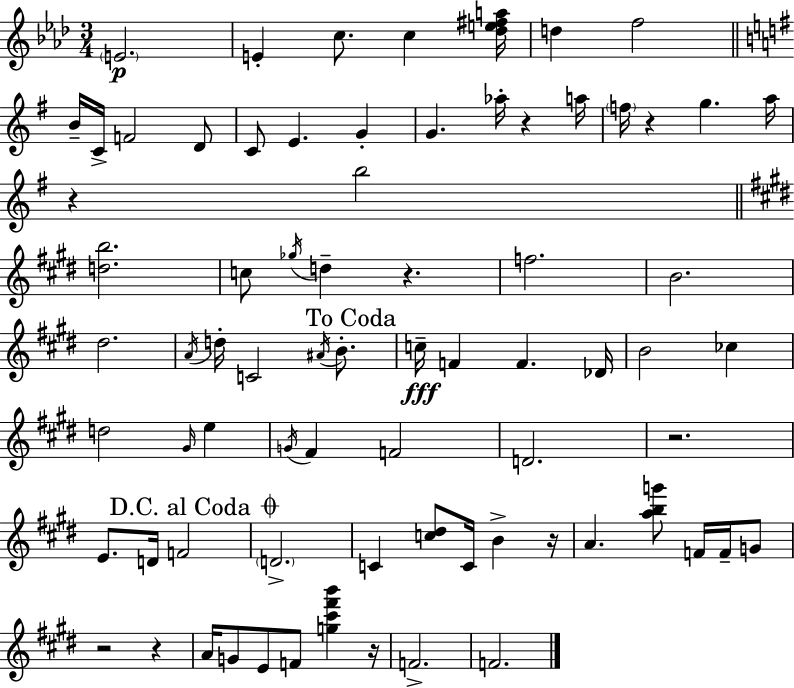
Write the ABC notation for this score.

X:1
T:
M:3/4
L:1/8
K:Fm
!p!=E6 | .=E2 c3/2 c2 [d=e^f=a]/2 | =d2 f4 ||
K:Em
!tenuto!B/2 !accent!C/2 =F4 D | C E3 .G2 | G3 ._a/2 z2 =a/2 | =f/2 z2 g3 a/2 |
z2 b4 ||
K:E
[=db]6 | =c {/_g/2} !tenuto!=d2 z3 | =f6 | B6 |
d6 | {/A/2} .=d/2 =C4 {/^A/2} .B3/2 "^To Coda"| !fff!!tenuto!=c/2 =F2 =F3 _D/2 | B4 _c2 |
=d4 {G/2} e2 | {/=G/2} F2 =F4 | =D6 | z6 |
E3/2 =D/2 =F4 "^D.C. al Coda"| !coda!!accent!=D6 | =C2 [=cd] =C/2 !accent!B2 z/2 | A3 [ab=g'] =F/2 !tenuto!=F/2 =G |
z4 z2 | A/2 =G E =F [=gc'^f'b']2 z/2 | !accent!=F6 | =F6 |]